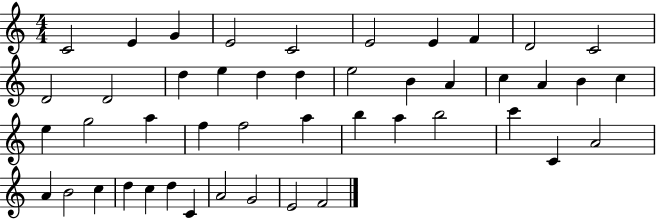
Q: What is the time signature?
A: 4/4